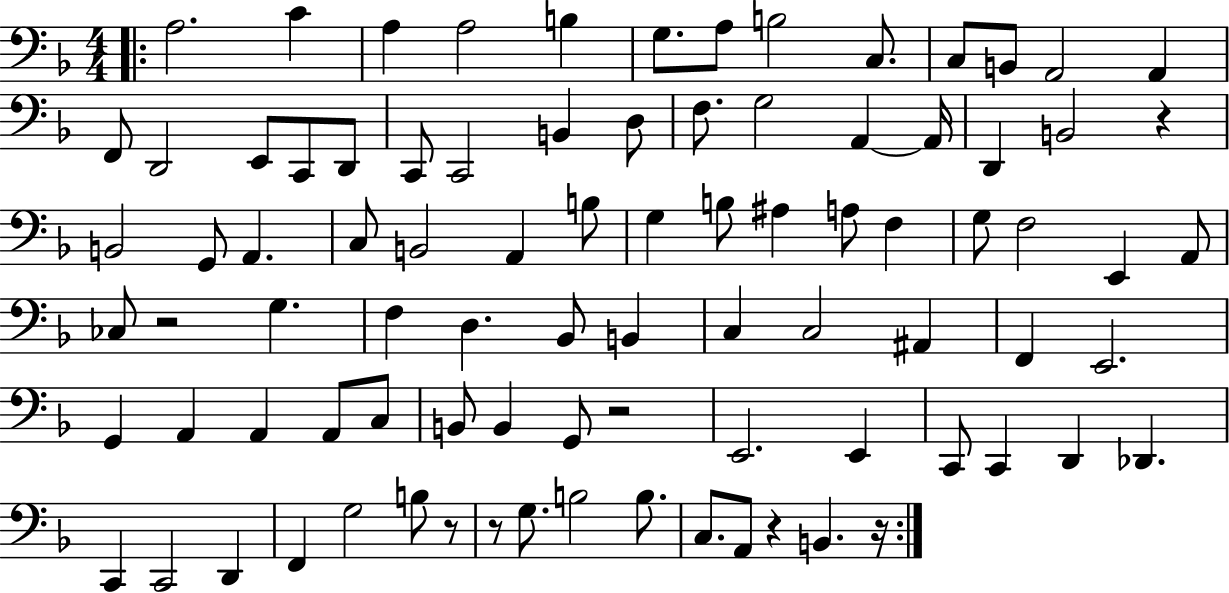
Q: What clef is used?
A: bass